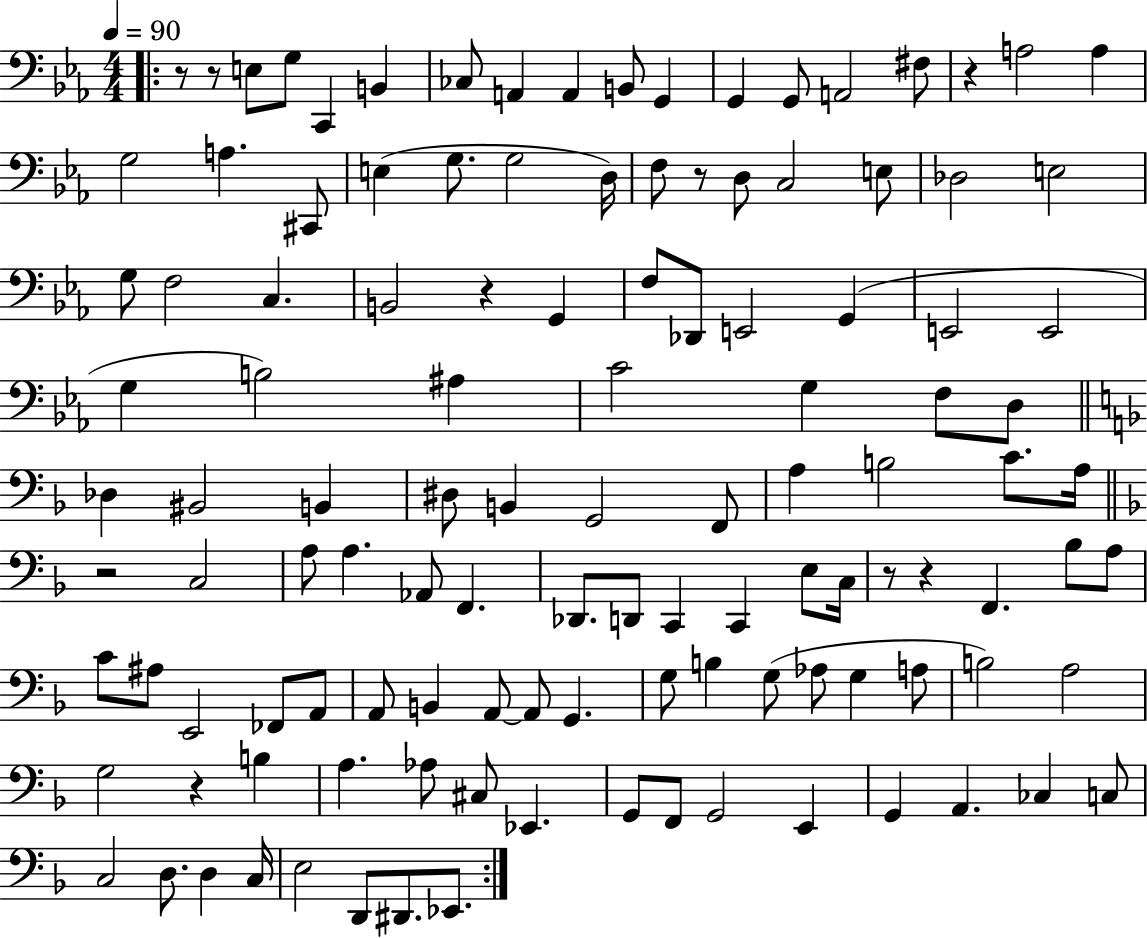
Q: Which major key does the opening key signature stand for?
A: Eb major